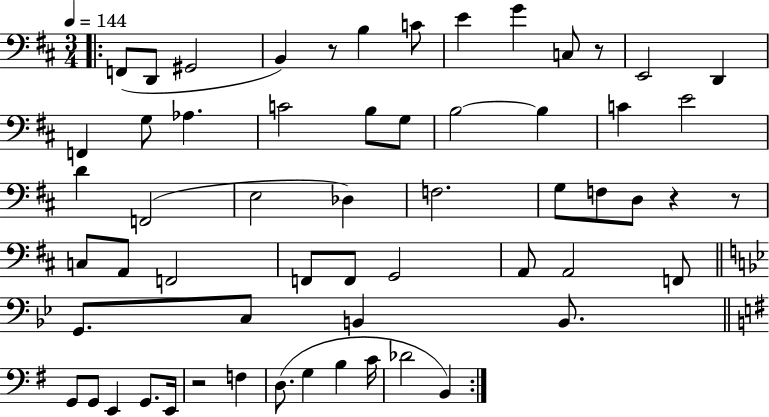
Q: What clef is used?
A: bass